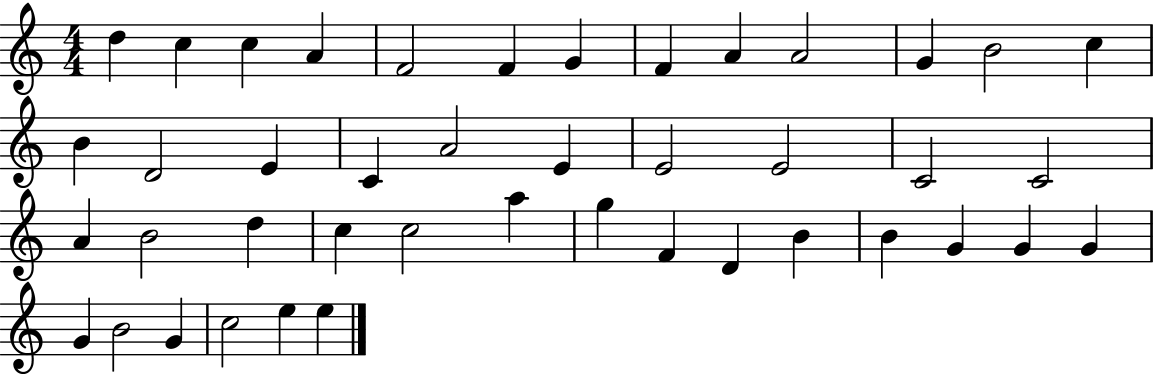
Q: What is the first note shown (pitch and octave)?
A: D5